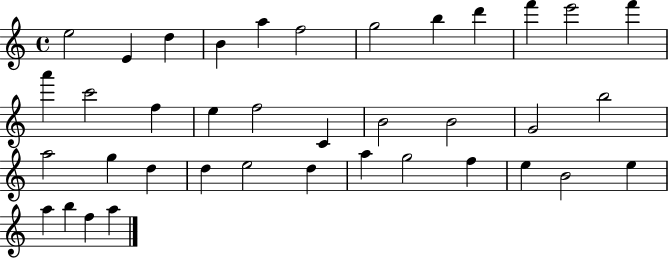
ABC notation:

X:1
T:
M:C
L:1/8
K:C
e4 E2 d2 | B2 a2 f4 | g4 b2 d'2 | f'2 e'4 f'2 |
a'2 c'4 f2 | e2 f4 C2 | B4 B4 | G4 b4 |
a4 g2 d2 | d2 e4 d2 | a2 g4 f2 | e2 B4 e2 |
a2 b2 f2 a2 |]